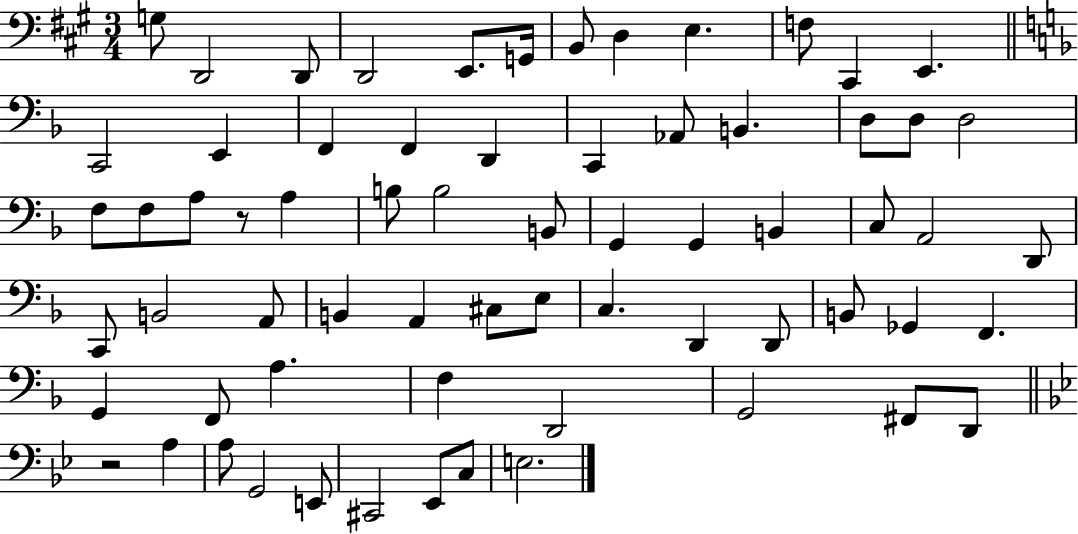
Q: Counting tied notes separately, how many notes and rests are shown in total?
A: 67